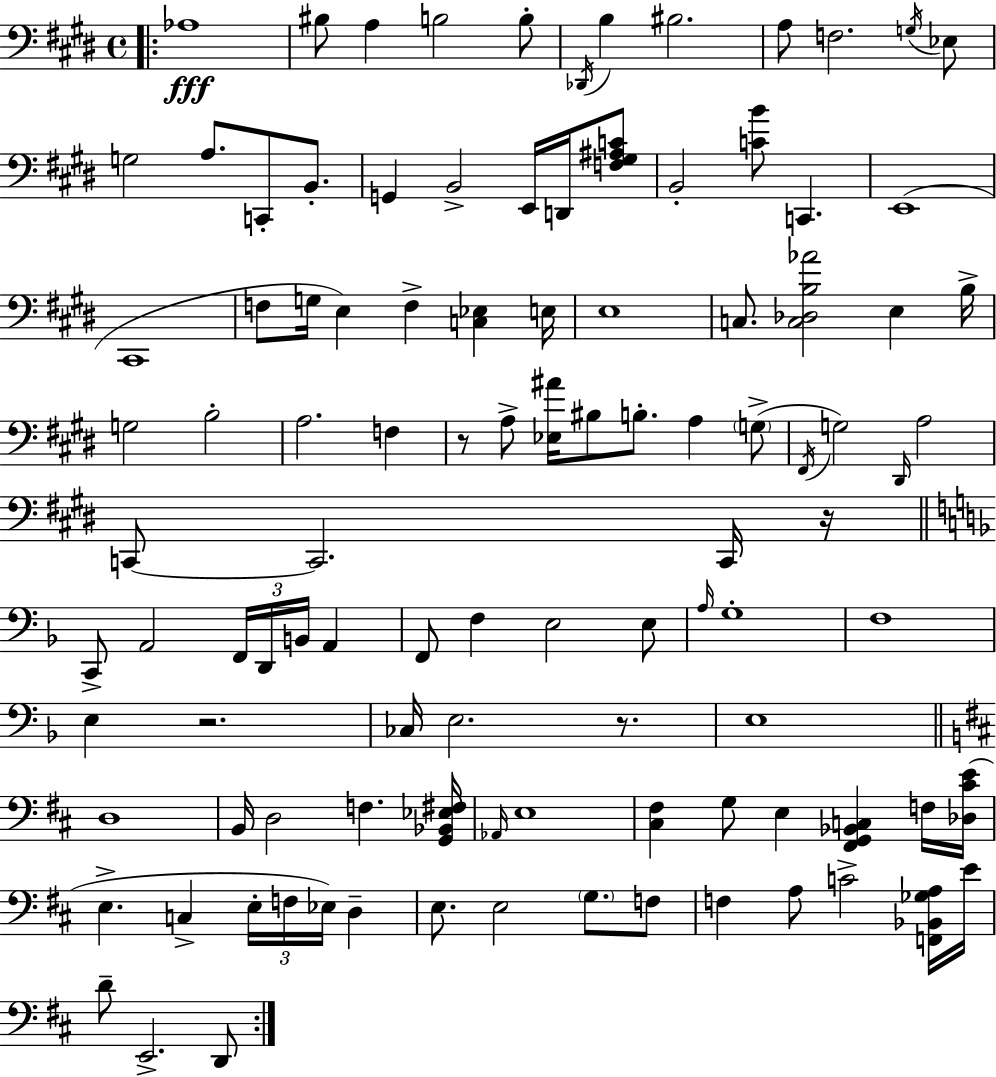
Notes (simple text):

Ab3/w B#3/e A3/q B3/h B3/e {Db2/s} B3/q B#3/h. A3/e F3/h. {G3/s} Eb3/e G3/h A3/e. C2/e B2/e. G2/q B2/h E2/s D2/s [F3,G#3,A#3,C4]/e B2/h [C4,B4]/e C2/q. E2/w C#2/w F3/e G3/s E3/q F3/q [C3,Eb3]/q E3/s E3/w C3/e. [C3,Db3,B3,Ab4]/h E3/q B3/s G3/h B3/h A3/h. F3/q R/e A3/e [Eb3,A#4]/s B#3/e B3/e. A3/q G3/e {F#2/s} G3/h {D#2/s} A3/h C2/e C2/h. C2/s R/s C2/e A2/h 3(F2/s D2/s B2/s) A2/q F2/e F3/q E3/h E3/e {A3/s} G3/w F3/w E3/q R/h. Cb3/s E3/h. R/e. E3/w D3/w B2/s D3/h F3/q. [G2,Bb2,Eb3,F#3]/s {Ab2/s} E3/w [C#3,F#3]/q G3/e E3/q [F#2,G2,Bb2,C3]/q F3/s [Db3,C#4,E4]/s E3/q. C3/q 3(E3/s F3/s Eb3/s) D3/q E3/e. E3/h G3/e. F3/e F3/q A3/e C4/h [F2,Bb2,Gb3,A3]/s E4/s D4/e E2/h. D2/e